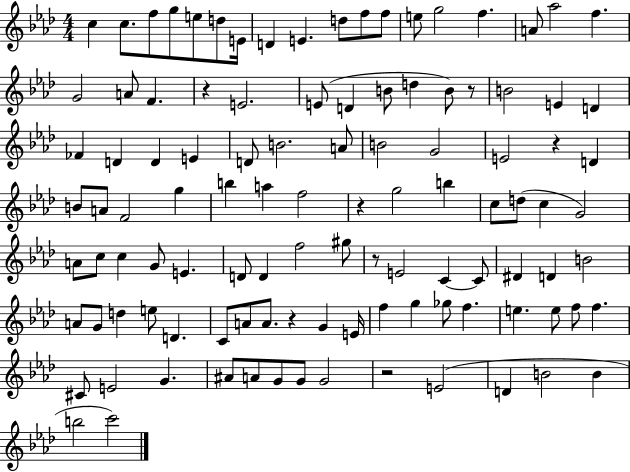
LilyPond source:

{
  \clef treble
  \numericTimeSignature
  \time 4/4
  \key aes \major
  c''4 c''8. f''8 g''8 e''8 d''8 e'16 | d'4 e'4. d''8 f''8 f''8 | e''8 g''2 f''4. | a'8 aes''2 f''4. | \break g'2 a'8 f'4. | r4 e'2. | e'8( d'4 b'8 d''4 b'8) r8 | b'2 e'4 d'4 | \break fes'4 d'4 d'4 e'4 | d'8 b'2. a'8 | b'2 g'2 | e'2 r4 d'4 | \break b'8 a'8 f'2 g''4 | b''4 a''4 f''2 | r4 g''2 b''4 | c''8 d''8( c''4 g'2) | \break a'8 c''8 c''4 g'8 e'4. | d'8 d'4 f''2 gis''8 | r8 e'2 c'4~ c'8 | dis'4 d'4 b'2 | \break a'8 g'8 d''4 e''8 d'4. | c'8 a'8 a'8. r4 g'4 e'16 | f''4 g''4 ges''8 f''4. | e''4. e''8 f''8 f''4. | \break cis'8 e'2 g'4. | ais'8 a'8 g'8 g'8 g'2 | r2 e'2( | d'4 b'2 b'4 | \break b''2 c'''2) | \bar "|."
}